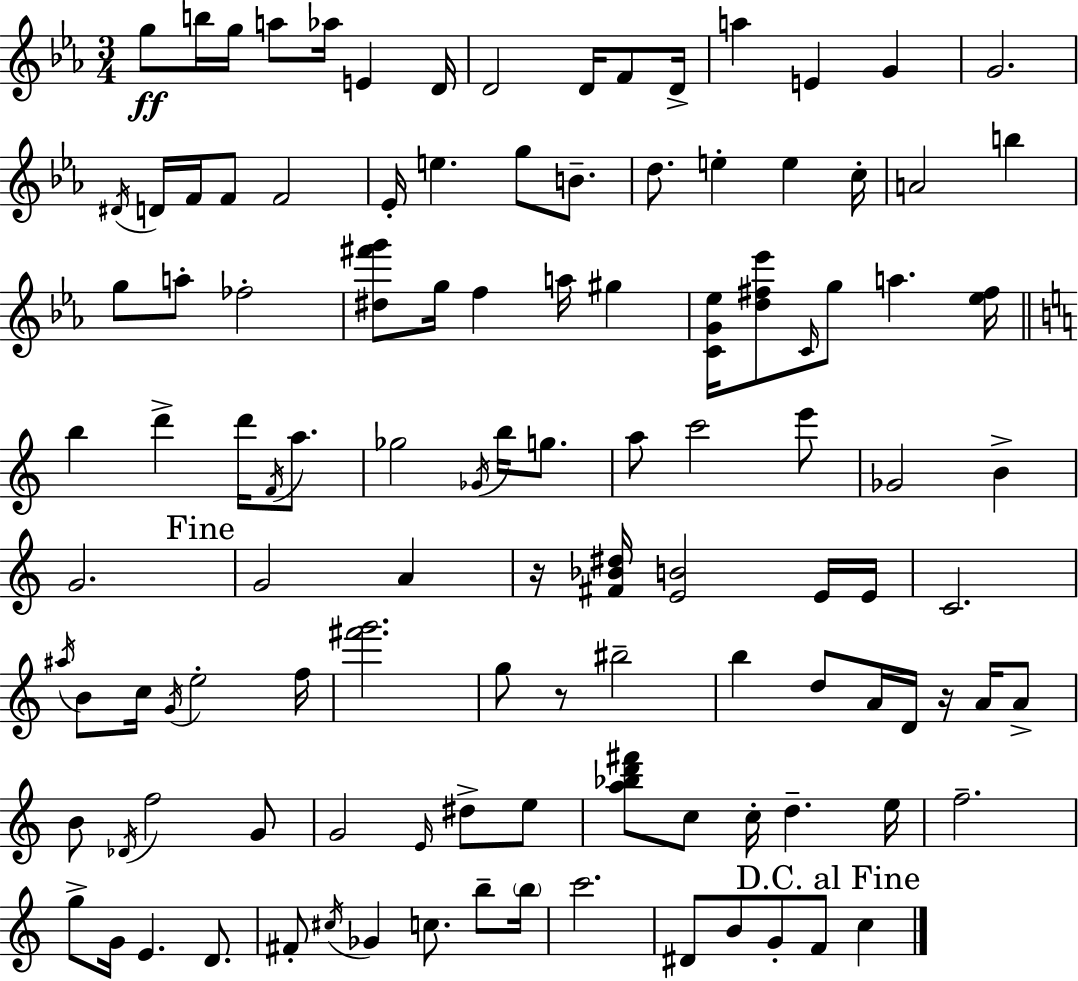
X:1
T:
M:3/4
L:1/8
K:Cm
!ff!g =b/2 g/2 =a _a/2 =E2 D/2 | D4 D/2 F !accent!D/2 | =a2 =E2 G2 | G6 |
{/^D/2} =D/2 F/2 F F4 | .E/2 =e3 g !tenuto!=B3/2 | d3/2 .=e2 =e2 .c/2 | =A4 =b2 |
g .=a ._f4 | [^d^f'g'] g/2 =f2 =a/2 ^g2 | [CGe]/2 [d^fe'] {C/2} g =a3 [e^f]/2 ||
K:C
b2 !accent!d'2 d'/2 {/F/2} a3/2 | _g4 {/_G/2} b/2 =g3/2 | a c'4 e' | _G4 !accent!B2 |
G6 "^Fine"| G4 A2 | z/2 [^F_B^d]/2 [E=B]4 E/2 E/2 | C6 |
{/^a/2} B c/2 {/G/2} .e4 f/2 | [^f'g']6 | g z !tenuto!^b4 | b2 d A/2 D/2 z/2 A/2 !accent!A |
B {/_D/2} f4 G | G4 {E/2} !accent!^d e | [a_bd'^f'] c .c/2 !tenuto!d3 e/2 | !tenuto!f6 |
!accent!g G/2 E3 D3/2 | .^F {/^c/2} _G2 =c3/2 !tenuto!b b/2 | c'6 | ^D B .G F c2 "^D.C. al Fine"|]